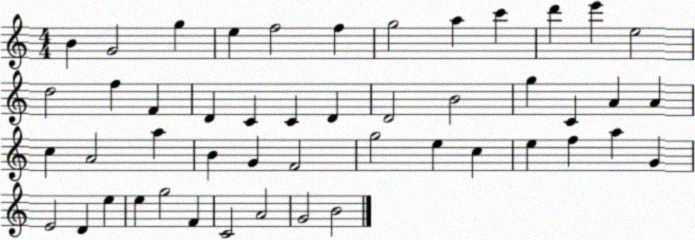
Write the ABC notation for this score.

X:1
T:
M:4/4
L:1/8
K:C
B2 G4 g2 | e2 f4 f2 | g4 a2 c'2 | d'2 e'2 e4 |
d4 f2 F2 | D2 C2 C2 D2 | D4 B4 | g2 C2 A2 A2 |
c2 A4 a2 | B2 G2 F4 | g4 e2 c2 | e2 f2 a2 G2 |
E4 D2 e2 | e2 g4 F2 | C4 A4 | G4 B4 |]